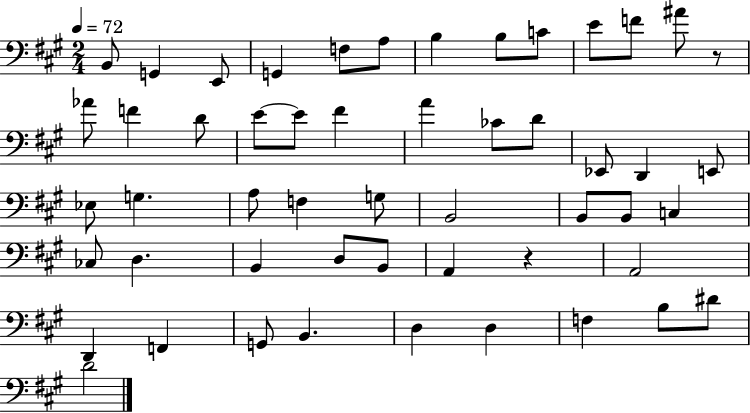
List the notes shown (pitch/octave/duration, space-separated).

B2/e G2/q E2/e G2/q F3/e A3/e B3/q B3/e C4/e E4/e F4/e A#4/e R/e Ab4/e F4/q D4/e E4/e E4/e F#4/q A4/q Cb4/e D4/e Eb2/e D2/q E2/e Eb3/e G3/q. A3/e F3/q G3/e B2/h B2/e B2/e C3/q Cb3/e D3/q. B2/q D3/e B2/e A2/q R/q A2/h D2/q F2/q G2/e B2/q. D3/q D3/q F3/q B3/e D#4/e D4/h